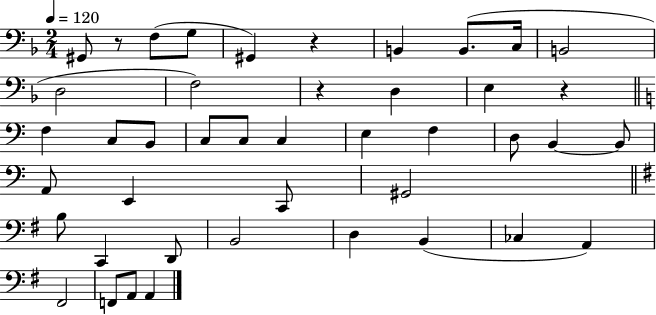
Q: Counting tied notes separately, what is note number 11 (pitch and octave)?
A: D3